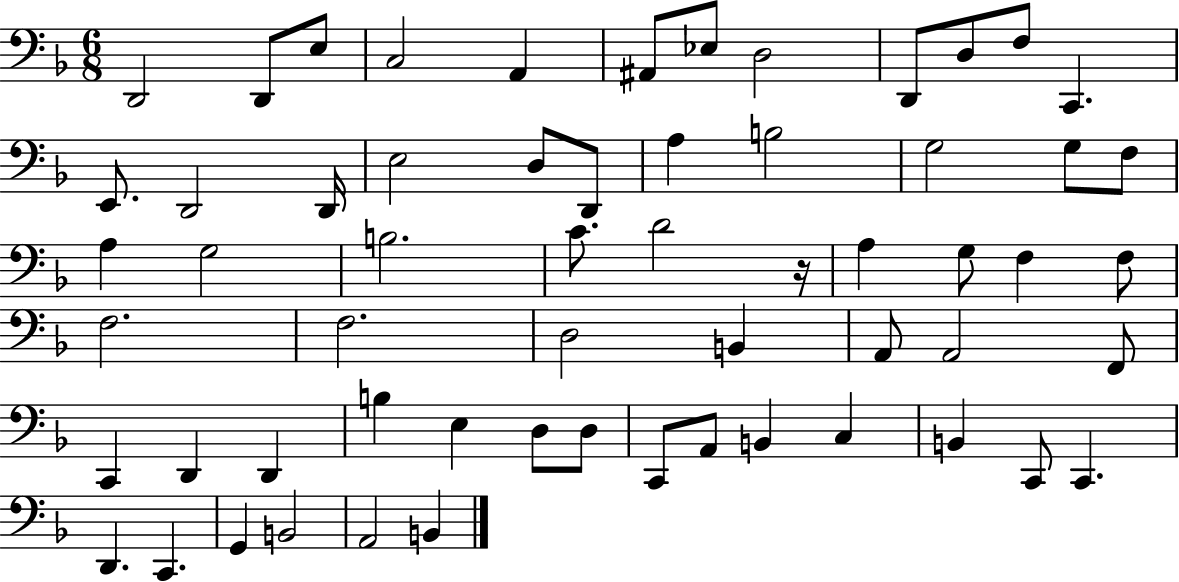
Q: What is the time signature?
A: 6/8